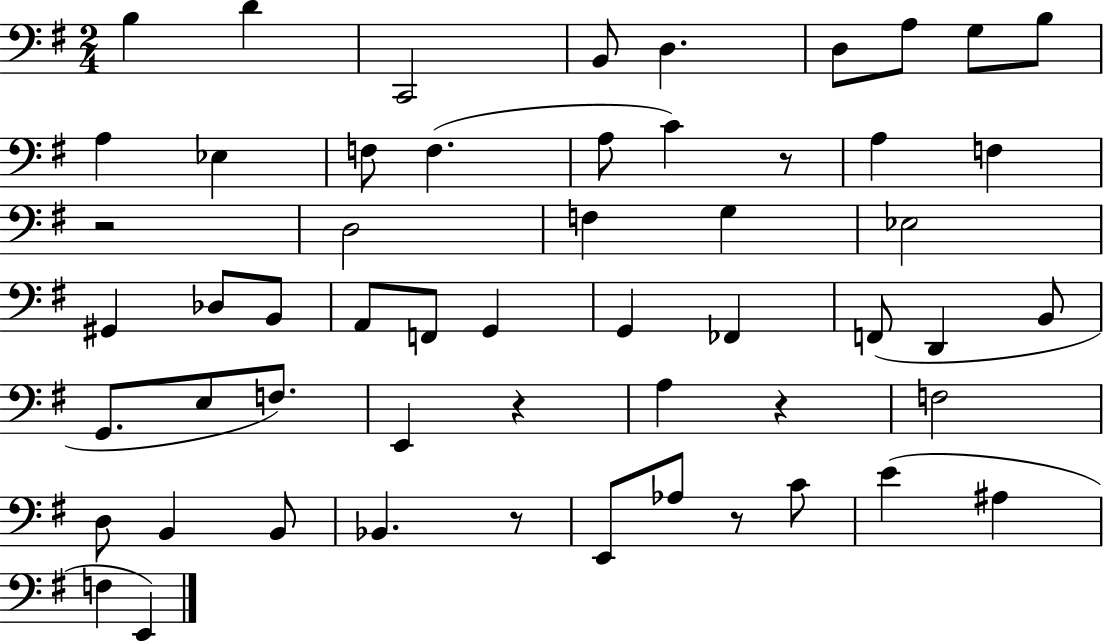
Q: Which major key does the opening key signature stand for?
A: G major